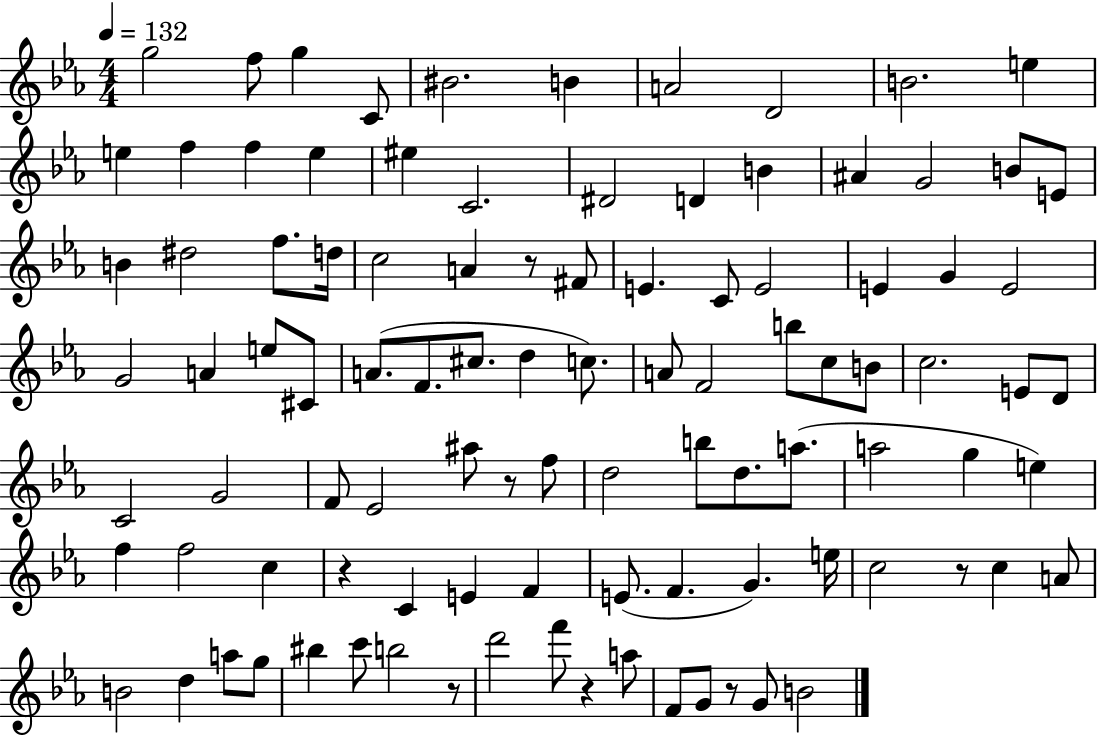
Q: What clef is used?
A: treble